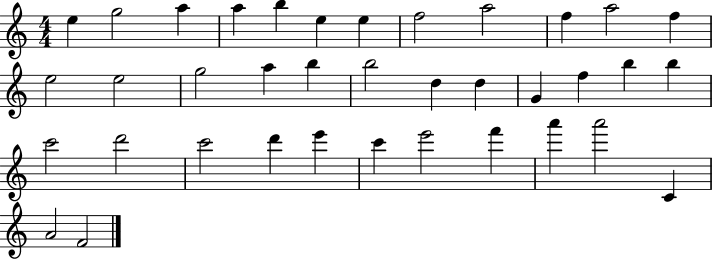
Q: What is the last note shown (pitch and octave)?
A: F4